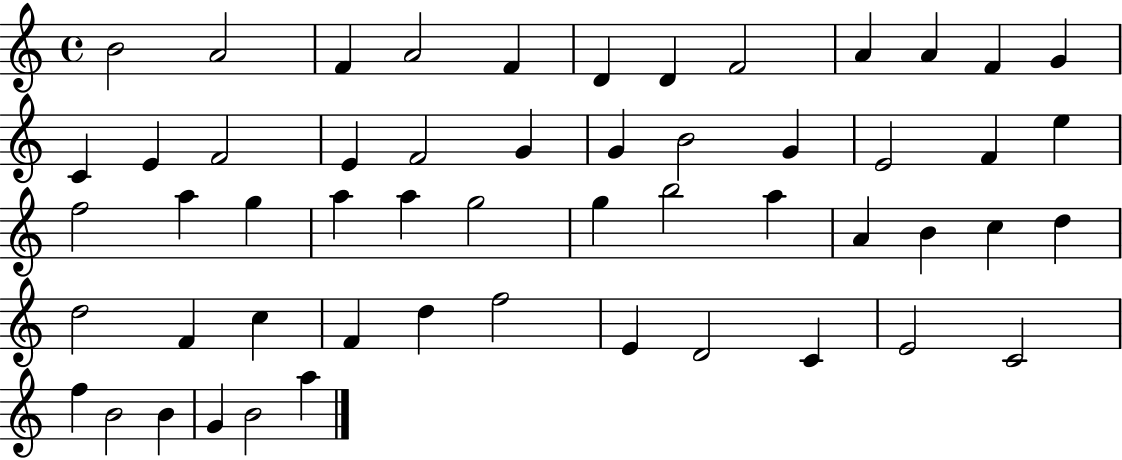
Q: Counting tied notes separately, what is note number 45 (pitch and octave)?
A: D4